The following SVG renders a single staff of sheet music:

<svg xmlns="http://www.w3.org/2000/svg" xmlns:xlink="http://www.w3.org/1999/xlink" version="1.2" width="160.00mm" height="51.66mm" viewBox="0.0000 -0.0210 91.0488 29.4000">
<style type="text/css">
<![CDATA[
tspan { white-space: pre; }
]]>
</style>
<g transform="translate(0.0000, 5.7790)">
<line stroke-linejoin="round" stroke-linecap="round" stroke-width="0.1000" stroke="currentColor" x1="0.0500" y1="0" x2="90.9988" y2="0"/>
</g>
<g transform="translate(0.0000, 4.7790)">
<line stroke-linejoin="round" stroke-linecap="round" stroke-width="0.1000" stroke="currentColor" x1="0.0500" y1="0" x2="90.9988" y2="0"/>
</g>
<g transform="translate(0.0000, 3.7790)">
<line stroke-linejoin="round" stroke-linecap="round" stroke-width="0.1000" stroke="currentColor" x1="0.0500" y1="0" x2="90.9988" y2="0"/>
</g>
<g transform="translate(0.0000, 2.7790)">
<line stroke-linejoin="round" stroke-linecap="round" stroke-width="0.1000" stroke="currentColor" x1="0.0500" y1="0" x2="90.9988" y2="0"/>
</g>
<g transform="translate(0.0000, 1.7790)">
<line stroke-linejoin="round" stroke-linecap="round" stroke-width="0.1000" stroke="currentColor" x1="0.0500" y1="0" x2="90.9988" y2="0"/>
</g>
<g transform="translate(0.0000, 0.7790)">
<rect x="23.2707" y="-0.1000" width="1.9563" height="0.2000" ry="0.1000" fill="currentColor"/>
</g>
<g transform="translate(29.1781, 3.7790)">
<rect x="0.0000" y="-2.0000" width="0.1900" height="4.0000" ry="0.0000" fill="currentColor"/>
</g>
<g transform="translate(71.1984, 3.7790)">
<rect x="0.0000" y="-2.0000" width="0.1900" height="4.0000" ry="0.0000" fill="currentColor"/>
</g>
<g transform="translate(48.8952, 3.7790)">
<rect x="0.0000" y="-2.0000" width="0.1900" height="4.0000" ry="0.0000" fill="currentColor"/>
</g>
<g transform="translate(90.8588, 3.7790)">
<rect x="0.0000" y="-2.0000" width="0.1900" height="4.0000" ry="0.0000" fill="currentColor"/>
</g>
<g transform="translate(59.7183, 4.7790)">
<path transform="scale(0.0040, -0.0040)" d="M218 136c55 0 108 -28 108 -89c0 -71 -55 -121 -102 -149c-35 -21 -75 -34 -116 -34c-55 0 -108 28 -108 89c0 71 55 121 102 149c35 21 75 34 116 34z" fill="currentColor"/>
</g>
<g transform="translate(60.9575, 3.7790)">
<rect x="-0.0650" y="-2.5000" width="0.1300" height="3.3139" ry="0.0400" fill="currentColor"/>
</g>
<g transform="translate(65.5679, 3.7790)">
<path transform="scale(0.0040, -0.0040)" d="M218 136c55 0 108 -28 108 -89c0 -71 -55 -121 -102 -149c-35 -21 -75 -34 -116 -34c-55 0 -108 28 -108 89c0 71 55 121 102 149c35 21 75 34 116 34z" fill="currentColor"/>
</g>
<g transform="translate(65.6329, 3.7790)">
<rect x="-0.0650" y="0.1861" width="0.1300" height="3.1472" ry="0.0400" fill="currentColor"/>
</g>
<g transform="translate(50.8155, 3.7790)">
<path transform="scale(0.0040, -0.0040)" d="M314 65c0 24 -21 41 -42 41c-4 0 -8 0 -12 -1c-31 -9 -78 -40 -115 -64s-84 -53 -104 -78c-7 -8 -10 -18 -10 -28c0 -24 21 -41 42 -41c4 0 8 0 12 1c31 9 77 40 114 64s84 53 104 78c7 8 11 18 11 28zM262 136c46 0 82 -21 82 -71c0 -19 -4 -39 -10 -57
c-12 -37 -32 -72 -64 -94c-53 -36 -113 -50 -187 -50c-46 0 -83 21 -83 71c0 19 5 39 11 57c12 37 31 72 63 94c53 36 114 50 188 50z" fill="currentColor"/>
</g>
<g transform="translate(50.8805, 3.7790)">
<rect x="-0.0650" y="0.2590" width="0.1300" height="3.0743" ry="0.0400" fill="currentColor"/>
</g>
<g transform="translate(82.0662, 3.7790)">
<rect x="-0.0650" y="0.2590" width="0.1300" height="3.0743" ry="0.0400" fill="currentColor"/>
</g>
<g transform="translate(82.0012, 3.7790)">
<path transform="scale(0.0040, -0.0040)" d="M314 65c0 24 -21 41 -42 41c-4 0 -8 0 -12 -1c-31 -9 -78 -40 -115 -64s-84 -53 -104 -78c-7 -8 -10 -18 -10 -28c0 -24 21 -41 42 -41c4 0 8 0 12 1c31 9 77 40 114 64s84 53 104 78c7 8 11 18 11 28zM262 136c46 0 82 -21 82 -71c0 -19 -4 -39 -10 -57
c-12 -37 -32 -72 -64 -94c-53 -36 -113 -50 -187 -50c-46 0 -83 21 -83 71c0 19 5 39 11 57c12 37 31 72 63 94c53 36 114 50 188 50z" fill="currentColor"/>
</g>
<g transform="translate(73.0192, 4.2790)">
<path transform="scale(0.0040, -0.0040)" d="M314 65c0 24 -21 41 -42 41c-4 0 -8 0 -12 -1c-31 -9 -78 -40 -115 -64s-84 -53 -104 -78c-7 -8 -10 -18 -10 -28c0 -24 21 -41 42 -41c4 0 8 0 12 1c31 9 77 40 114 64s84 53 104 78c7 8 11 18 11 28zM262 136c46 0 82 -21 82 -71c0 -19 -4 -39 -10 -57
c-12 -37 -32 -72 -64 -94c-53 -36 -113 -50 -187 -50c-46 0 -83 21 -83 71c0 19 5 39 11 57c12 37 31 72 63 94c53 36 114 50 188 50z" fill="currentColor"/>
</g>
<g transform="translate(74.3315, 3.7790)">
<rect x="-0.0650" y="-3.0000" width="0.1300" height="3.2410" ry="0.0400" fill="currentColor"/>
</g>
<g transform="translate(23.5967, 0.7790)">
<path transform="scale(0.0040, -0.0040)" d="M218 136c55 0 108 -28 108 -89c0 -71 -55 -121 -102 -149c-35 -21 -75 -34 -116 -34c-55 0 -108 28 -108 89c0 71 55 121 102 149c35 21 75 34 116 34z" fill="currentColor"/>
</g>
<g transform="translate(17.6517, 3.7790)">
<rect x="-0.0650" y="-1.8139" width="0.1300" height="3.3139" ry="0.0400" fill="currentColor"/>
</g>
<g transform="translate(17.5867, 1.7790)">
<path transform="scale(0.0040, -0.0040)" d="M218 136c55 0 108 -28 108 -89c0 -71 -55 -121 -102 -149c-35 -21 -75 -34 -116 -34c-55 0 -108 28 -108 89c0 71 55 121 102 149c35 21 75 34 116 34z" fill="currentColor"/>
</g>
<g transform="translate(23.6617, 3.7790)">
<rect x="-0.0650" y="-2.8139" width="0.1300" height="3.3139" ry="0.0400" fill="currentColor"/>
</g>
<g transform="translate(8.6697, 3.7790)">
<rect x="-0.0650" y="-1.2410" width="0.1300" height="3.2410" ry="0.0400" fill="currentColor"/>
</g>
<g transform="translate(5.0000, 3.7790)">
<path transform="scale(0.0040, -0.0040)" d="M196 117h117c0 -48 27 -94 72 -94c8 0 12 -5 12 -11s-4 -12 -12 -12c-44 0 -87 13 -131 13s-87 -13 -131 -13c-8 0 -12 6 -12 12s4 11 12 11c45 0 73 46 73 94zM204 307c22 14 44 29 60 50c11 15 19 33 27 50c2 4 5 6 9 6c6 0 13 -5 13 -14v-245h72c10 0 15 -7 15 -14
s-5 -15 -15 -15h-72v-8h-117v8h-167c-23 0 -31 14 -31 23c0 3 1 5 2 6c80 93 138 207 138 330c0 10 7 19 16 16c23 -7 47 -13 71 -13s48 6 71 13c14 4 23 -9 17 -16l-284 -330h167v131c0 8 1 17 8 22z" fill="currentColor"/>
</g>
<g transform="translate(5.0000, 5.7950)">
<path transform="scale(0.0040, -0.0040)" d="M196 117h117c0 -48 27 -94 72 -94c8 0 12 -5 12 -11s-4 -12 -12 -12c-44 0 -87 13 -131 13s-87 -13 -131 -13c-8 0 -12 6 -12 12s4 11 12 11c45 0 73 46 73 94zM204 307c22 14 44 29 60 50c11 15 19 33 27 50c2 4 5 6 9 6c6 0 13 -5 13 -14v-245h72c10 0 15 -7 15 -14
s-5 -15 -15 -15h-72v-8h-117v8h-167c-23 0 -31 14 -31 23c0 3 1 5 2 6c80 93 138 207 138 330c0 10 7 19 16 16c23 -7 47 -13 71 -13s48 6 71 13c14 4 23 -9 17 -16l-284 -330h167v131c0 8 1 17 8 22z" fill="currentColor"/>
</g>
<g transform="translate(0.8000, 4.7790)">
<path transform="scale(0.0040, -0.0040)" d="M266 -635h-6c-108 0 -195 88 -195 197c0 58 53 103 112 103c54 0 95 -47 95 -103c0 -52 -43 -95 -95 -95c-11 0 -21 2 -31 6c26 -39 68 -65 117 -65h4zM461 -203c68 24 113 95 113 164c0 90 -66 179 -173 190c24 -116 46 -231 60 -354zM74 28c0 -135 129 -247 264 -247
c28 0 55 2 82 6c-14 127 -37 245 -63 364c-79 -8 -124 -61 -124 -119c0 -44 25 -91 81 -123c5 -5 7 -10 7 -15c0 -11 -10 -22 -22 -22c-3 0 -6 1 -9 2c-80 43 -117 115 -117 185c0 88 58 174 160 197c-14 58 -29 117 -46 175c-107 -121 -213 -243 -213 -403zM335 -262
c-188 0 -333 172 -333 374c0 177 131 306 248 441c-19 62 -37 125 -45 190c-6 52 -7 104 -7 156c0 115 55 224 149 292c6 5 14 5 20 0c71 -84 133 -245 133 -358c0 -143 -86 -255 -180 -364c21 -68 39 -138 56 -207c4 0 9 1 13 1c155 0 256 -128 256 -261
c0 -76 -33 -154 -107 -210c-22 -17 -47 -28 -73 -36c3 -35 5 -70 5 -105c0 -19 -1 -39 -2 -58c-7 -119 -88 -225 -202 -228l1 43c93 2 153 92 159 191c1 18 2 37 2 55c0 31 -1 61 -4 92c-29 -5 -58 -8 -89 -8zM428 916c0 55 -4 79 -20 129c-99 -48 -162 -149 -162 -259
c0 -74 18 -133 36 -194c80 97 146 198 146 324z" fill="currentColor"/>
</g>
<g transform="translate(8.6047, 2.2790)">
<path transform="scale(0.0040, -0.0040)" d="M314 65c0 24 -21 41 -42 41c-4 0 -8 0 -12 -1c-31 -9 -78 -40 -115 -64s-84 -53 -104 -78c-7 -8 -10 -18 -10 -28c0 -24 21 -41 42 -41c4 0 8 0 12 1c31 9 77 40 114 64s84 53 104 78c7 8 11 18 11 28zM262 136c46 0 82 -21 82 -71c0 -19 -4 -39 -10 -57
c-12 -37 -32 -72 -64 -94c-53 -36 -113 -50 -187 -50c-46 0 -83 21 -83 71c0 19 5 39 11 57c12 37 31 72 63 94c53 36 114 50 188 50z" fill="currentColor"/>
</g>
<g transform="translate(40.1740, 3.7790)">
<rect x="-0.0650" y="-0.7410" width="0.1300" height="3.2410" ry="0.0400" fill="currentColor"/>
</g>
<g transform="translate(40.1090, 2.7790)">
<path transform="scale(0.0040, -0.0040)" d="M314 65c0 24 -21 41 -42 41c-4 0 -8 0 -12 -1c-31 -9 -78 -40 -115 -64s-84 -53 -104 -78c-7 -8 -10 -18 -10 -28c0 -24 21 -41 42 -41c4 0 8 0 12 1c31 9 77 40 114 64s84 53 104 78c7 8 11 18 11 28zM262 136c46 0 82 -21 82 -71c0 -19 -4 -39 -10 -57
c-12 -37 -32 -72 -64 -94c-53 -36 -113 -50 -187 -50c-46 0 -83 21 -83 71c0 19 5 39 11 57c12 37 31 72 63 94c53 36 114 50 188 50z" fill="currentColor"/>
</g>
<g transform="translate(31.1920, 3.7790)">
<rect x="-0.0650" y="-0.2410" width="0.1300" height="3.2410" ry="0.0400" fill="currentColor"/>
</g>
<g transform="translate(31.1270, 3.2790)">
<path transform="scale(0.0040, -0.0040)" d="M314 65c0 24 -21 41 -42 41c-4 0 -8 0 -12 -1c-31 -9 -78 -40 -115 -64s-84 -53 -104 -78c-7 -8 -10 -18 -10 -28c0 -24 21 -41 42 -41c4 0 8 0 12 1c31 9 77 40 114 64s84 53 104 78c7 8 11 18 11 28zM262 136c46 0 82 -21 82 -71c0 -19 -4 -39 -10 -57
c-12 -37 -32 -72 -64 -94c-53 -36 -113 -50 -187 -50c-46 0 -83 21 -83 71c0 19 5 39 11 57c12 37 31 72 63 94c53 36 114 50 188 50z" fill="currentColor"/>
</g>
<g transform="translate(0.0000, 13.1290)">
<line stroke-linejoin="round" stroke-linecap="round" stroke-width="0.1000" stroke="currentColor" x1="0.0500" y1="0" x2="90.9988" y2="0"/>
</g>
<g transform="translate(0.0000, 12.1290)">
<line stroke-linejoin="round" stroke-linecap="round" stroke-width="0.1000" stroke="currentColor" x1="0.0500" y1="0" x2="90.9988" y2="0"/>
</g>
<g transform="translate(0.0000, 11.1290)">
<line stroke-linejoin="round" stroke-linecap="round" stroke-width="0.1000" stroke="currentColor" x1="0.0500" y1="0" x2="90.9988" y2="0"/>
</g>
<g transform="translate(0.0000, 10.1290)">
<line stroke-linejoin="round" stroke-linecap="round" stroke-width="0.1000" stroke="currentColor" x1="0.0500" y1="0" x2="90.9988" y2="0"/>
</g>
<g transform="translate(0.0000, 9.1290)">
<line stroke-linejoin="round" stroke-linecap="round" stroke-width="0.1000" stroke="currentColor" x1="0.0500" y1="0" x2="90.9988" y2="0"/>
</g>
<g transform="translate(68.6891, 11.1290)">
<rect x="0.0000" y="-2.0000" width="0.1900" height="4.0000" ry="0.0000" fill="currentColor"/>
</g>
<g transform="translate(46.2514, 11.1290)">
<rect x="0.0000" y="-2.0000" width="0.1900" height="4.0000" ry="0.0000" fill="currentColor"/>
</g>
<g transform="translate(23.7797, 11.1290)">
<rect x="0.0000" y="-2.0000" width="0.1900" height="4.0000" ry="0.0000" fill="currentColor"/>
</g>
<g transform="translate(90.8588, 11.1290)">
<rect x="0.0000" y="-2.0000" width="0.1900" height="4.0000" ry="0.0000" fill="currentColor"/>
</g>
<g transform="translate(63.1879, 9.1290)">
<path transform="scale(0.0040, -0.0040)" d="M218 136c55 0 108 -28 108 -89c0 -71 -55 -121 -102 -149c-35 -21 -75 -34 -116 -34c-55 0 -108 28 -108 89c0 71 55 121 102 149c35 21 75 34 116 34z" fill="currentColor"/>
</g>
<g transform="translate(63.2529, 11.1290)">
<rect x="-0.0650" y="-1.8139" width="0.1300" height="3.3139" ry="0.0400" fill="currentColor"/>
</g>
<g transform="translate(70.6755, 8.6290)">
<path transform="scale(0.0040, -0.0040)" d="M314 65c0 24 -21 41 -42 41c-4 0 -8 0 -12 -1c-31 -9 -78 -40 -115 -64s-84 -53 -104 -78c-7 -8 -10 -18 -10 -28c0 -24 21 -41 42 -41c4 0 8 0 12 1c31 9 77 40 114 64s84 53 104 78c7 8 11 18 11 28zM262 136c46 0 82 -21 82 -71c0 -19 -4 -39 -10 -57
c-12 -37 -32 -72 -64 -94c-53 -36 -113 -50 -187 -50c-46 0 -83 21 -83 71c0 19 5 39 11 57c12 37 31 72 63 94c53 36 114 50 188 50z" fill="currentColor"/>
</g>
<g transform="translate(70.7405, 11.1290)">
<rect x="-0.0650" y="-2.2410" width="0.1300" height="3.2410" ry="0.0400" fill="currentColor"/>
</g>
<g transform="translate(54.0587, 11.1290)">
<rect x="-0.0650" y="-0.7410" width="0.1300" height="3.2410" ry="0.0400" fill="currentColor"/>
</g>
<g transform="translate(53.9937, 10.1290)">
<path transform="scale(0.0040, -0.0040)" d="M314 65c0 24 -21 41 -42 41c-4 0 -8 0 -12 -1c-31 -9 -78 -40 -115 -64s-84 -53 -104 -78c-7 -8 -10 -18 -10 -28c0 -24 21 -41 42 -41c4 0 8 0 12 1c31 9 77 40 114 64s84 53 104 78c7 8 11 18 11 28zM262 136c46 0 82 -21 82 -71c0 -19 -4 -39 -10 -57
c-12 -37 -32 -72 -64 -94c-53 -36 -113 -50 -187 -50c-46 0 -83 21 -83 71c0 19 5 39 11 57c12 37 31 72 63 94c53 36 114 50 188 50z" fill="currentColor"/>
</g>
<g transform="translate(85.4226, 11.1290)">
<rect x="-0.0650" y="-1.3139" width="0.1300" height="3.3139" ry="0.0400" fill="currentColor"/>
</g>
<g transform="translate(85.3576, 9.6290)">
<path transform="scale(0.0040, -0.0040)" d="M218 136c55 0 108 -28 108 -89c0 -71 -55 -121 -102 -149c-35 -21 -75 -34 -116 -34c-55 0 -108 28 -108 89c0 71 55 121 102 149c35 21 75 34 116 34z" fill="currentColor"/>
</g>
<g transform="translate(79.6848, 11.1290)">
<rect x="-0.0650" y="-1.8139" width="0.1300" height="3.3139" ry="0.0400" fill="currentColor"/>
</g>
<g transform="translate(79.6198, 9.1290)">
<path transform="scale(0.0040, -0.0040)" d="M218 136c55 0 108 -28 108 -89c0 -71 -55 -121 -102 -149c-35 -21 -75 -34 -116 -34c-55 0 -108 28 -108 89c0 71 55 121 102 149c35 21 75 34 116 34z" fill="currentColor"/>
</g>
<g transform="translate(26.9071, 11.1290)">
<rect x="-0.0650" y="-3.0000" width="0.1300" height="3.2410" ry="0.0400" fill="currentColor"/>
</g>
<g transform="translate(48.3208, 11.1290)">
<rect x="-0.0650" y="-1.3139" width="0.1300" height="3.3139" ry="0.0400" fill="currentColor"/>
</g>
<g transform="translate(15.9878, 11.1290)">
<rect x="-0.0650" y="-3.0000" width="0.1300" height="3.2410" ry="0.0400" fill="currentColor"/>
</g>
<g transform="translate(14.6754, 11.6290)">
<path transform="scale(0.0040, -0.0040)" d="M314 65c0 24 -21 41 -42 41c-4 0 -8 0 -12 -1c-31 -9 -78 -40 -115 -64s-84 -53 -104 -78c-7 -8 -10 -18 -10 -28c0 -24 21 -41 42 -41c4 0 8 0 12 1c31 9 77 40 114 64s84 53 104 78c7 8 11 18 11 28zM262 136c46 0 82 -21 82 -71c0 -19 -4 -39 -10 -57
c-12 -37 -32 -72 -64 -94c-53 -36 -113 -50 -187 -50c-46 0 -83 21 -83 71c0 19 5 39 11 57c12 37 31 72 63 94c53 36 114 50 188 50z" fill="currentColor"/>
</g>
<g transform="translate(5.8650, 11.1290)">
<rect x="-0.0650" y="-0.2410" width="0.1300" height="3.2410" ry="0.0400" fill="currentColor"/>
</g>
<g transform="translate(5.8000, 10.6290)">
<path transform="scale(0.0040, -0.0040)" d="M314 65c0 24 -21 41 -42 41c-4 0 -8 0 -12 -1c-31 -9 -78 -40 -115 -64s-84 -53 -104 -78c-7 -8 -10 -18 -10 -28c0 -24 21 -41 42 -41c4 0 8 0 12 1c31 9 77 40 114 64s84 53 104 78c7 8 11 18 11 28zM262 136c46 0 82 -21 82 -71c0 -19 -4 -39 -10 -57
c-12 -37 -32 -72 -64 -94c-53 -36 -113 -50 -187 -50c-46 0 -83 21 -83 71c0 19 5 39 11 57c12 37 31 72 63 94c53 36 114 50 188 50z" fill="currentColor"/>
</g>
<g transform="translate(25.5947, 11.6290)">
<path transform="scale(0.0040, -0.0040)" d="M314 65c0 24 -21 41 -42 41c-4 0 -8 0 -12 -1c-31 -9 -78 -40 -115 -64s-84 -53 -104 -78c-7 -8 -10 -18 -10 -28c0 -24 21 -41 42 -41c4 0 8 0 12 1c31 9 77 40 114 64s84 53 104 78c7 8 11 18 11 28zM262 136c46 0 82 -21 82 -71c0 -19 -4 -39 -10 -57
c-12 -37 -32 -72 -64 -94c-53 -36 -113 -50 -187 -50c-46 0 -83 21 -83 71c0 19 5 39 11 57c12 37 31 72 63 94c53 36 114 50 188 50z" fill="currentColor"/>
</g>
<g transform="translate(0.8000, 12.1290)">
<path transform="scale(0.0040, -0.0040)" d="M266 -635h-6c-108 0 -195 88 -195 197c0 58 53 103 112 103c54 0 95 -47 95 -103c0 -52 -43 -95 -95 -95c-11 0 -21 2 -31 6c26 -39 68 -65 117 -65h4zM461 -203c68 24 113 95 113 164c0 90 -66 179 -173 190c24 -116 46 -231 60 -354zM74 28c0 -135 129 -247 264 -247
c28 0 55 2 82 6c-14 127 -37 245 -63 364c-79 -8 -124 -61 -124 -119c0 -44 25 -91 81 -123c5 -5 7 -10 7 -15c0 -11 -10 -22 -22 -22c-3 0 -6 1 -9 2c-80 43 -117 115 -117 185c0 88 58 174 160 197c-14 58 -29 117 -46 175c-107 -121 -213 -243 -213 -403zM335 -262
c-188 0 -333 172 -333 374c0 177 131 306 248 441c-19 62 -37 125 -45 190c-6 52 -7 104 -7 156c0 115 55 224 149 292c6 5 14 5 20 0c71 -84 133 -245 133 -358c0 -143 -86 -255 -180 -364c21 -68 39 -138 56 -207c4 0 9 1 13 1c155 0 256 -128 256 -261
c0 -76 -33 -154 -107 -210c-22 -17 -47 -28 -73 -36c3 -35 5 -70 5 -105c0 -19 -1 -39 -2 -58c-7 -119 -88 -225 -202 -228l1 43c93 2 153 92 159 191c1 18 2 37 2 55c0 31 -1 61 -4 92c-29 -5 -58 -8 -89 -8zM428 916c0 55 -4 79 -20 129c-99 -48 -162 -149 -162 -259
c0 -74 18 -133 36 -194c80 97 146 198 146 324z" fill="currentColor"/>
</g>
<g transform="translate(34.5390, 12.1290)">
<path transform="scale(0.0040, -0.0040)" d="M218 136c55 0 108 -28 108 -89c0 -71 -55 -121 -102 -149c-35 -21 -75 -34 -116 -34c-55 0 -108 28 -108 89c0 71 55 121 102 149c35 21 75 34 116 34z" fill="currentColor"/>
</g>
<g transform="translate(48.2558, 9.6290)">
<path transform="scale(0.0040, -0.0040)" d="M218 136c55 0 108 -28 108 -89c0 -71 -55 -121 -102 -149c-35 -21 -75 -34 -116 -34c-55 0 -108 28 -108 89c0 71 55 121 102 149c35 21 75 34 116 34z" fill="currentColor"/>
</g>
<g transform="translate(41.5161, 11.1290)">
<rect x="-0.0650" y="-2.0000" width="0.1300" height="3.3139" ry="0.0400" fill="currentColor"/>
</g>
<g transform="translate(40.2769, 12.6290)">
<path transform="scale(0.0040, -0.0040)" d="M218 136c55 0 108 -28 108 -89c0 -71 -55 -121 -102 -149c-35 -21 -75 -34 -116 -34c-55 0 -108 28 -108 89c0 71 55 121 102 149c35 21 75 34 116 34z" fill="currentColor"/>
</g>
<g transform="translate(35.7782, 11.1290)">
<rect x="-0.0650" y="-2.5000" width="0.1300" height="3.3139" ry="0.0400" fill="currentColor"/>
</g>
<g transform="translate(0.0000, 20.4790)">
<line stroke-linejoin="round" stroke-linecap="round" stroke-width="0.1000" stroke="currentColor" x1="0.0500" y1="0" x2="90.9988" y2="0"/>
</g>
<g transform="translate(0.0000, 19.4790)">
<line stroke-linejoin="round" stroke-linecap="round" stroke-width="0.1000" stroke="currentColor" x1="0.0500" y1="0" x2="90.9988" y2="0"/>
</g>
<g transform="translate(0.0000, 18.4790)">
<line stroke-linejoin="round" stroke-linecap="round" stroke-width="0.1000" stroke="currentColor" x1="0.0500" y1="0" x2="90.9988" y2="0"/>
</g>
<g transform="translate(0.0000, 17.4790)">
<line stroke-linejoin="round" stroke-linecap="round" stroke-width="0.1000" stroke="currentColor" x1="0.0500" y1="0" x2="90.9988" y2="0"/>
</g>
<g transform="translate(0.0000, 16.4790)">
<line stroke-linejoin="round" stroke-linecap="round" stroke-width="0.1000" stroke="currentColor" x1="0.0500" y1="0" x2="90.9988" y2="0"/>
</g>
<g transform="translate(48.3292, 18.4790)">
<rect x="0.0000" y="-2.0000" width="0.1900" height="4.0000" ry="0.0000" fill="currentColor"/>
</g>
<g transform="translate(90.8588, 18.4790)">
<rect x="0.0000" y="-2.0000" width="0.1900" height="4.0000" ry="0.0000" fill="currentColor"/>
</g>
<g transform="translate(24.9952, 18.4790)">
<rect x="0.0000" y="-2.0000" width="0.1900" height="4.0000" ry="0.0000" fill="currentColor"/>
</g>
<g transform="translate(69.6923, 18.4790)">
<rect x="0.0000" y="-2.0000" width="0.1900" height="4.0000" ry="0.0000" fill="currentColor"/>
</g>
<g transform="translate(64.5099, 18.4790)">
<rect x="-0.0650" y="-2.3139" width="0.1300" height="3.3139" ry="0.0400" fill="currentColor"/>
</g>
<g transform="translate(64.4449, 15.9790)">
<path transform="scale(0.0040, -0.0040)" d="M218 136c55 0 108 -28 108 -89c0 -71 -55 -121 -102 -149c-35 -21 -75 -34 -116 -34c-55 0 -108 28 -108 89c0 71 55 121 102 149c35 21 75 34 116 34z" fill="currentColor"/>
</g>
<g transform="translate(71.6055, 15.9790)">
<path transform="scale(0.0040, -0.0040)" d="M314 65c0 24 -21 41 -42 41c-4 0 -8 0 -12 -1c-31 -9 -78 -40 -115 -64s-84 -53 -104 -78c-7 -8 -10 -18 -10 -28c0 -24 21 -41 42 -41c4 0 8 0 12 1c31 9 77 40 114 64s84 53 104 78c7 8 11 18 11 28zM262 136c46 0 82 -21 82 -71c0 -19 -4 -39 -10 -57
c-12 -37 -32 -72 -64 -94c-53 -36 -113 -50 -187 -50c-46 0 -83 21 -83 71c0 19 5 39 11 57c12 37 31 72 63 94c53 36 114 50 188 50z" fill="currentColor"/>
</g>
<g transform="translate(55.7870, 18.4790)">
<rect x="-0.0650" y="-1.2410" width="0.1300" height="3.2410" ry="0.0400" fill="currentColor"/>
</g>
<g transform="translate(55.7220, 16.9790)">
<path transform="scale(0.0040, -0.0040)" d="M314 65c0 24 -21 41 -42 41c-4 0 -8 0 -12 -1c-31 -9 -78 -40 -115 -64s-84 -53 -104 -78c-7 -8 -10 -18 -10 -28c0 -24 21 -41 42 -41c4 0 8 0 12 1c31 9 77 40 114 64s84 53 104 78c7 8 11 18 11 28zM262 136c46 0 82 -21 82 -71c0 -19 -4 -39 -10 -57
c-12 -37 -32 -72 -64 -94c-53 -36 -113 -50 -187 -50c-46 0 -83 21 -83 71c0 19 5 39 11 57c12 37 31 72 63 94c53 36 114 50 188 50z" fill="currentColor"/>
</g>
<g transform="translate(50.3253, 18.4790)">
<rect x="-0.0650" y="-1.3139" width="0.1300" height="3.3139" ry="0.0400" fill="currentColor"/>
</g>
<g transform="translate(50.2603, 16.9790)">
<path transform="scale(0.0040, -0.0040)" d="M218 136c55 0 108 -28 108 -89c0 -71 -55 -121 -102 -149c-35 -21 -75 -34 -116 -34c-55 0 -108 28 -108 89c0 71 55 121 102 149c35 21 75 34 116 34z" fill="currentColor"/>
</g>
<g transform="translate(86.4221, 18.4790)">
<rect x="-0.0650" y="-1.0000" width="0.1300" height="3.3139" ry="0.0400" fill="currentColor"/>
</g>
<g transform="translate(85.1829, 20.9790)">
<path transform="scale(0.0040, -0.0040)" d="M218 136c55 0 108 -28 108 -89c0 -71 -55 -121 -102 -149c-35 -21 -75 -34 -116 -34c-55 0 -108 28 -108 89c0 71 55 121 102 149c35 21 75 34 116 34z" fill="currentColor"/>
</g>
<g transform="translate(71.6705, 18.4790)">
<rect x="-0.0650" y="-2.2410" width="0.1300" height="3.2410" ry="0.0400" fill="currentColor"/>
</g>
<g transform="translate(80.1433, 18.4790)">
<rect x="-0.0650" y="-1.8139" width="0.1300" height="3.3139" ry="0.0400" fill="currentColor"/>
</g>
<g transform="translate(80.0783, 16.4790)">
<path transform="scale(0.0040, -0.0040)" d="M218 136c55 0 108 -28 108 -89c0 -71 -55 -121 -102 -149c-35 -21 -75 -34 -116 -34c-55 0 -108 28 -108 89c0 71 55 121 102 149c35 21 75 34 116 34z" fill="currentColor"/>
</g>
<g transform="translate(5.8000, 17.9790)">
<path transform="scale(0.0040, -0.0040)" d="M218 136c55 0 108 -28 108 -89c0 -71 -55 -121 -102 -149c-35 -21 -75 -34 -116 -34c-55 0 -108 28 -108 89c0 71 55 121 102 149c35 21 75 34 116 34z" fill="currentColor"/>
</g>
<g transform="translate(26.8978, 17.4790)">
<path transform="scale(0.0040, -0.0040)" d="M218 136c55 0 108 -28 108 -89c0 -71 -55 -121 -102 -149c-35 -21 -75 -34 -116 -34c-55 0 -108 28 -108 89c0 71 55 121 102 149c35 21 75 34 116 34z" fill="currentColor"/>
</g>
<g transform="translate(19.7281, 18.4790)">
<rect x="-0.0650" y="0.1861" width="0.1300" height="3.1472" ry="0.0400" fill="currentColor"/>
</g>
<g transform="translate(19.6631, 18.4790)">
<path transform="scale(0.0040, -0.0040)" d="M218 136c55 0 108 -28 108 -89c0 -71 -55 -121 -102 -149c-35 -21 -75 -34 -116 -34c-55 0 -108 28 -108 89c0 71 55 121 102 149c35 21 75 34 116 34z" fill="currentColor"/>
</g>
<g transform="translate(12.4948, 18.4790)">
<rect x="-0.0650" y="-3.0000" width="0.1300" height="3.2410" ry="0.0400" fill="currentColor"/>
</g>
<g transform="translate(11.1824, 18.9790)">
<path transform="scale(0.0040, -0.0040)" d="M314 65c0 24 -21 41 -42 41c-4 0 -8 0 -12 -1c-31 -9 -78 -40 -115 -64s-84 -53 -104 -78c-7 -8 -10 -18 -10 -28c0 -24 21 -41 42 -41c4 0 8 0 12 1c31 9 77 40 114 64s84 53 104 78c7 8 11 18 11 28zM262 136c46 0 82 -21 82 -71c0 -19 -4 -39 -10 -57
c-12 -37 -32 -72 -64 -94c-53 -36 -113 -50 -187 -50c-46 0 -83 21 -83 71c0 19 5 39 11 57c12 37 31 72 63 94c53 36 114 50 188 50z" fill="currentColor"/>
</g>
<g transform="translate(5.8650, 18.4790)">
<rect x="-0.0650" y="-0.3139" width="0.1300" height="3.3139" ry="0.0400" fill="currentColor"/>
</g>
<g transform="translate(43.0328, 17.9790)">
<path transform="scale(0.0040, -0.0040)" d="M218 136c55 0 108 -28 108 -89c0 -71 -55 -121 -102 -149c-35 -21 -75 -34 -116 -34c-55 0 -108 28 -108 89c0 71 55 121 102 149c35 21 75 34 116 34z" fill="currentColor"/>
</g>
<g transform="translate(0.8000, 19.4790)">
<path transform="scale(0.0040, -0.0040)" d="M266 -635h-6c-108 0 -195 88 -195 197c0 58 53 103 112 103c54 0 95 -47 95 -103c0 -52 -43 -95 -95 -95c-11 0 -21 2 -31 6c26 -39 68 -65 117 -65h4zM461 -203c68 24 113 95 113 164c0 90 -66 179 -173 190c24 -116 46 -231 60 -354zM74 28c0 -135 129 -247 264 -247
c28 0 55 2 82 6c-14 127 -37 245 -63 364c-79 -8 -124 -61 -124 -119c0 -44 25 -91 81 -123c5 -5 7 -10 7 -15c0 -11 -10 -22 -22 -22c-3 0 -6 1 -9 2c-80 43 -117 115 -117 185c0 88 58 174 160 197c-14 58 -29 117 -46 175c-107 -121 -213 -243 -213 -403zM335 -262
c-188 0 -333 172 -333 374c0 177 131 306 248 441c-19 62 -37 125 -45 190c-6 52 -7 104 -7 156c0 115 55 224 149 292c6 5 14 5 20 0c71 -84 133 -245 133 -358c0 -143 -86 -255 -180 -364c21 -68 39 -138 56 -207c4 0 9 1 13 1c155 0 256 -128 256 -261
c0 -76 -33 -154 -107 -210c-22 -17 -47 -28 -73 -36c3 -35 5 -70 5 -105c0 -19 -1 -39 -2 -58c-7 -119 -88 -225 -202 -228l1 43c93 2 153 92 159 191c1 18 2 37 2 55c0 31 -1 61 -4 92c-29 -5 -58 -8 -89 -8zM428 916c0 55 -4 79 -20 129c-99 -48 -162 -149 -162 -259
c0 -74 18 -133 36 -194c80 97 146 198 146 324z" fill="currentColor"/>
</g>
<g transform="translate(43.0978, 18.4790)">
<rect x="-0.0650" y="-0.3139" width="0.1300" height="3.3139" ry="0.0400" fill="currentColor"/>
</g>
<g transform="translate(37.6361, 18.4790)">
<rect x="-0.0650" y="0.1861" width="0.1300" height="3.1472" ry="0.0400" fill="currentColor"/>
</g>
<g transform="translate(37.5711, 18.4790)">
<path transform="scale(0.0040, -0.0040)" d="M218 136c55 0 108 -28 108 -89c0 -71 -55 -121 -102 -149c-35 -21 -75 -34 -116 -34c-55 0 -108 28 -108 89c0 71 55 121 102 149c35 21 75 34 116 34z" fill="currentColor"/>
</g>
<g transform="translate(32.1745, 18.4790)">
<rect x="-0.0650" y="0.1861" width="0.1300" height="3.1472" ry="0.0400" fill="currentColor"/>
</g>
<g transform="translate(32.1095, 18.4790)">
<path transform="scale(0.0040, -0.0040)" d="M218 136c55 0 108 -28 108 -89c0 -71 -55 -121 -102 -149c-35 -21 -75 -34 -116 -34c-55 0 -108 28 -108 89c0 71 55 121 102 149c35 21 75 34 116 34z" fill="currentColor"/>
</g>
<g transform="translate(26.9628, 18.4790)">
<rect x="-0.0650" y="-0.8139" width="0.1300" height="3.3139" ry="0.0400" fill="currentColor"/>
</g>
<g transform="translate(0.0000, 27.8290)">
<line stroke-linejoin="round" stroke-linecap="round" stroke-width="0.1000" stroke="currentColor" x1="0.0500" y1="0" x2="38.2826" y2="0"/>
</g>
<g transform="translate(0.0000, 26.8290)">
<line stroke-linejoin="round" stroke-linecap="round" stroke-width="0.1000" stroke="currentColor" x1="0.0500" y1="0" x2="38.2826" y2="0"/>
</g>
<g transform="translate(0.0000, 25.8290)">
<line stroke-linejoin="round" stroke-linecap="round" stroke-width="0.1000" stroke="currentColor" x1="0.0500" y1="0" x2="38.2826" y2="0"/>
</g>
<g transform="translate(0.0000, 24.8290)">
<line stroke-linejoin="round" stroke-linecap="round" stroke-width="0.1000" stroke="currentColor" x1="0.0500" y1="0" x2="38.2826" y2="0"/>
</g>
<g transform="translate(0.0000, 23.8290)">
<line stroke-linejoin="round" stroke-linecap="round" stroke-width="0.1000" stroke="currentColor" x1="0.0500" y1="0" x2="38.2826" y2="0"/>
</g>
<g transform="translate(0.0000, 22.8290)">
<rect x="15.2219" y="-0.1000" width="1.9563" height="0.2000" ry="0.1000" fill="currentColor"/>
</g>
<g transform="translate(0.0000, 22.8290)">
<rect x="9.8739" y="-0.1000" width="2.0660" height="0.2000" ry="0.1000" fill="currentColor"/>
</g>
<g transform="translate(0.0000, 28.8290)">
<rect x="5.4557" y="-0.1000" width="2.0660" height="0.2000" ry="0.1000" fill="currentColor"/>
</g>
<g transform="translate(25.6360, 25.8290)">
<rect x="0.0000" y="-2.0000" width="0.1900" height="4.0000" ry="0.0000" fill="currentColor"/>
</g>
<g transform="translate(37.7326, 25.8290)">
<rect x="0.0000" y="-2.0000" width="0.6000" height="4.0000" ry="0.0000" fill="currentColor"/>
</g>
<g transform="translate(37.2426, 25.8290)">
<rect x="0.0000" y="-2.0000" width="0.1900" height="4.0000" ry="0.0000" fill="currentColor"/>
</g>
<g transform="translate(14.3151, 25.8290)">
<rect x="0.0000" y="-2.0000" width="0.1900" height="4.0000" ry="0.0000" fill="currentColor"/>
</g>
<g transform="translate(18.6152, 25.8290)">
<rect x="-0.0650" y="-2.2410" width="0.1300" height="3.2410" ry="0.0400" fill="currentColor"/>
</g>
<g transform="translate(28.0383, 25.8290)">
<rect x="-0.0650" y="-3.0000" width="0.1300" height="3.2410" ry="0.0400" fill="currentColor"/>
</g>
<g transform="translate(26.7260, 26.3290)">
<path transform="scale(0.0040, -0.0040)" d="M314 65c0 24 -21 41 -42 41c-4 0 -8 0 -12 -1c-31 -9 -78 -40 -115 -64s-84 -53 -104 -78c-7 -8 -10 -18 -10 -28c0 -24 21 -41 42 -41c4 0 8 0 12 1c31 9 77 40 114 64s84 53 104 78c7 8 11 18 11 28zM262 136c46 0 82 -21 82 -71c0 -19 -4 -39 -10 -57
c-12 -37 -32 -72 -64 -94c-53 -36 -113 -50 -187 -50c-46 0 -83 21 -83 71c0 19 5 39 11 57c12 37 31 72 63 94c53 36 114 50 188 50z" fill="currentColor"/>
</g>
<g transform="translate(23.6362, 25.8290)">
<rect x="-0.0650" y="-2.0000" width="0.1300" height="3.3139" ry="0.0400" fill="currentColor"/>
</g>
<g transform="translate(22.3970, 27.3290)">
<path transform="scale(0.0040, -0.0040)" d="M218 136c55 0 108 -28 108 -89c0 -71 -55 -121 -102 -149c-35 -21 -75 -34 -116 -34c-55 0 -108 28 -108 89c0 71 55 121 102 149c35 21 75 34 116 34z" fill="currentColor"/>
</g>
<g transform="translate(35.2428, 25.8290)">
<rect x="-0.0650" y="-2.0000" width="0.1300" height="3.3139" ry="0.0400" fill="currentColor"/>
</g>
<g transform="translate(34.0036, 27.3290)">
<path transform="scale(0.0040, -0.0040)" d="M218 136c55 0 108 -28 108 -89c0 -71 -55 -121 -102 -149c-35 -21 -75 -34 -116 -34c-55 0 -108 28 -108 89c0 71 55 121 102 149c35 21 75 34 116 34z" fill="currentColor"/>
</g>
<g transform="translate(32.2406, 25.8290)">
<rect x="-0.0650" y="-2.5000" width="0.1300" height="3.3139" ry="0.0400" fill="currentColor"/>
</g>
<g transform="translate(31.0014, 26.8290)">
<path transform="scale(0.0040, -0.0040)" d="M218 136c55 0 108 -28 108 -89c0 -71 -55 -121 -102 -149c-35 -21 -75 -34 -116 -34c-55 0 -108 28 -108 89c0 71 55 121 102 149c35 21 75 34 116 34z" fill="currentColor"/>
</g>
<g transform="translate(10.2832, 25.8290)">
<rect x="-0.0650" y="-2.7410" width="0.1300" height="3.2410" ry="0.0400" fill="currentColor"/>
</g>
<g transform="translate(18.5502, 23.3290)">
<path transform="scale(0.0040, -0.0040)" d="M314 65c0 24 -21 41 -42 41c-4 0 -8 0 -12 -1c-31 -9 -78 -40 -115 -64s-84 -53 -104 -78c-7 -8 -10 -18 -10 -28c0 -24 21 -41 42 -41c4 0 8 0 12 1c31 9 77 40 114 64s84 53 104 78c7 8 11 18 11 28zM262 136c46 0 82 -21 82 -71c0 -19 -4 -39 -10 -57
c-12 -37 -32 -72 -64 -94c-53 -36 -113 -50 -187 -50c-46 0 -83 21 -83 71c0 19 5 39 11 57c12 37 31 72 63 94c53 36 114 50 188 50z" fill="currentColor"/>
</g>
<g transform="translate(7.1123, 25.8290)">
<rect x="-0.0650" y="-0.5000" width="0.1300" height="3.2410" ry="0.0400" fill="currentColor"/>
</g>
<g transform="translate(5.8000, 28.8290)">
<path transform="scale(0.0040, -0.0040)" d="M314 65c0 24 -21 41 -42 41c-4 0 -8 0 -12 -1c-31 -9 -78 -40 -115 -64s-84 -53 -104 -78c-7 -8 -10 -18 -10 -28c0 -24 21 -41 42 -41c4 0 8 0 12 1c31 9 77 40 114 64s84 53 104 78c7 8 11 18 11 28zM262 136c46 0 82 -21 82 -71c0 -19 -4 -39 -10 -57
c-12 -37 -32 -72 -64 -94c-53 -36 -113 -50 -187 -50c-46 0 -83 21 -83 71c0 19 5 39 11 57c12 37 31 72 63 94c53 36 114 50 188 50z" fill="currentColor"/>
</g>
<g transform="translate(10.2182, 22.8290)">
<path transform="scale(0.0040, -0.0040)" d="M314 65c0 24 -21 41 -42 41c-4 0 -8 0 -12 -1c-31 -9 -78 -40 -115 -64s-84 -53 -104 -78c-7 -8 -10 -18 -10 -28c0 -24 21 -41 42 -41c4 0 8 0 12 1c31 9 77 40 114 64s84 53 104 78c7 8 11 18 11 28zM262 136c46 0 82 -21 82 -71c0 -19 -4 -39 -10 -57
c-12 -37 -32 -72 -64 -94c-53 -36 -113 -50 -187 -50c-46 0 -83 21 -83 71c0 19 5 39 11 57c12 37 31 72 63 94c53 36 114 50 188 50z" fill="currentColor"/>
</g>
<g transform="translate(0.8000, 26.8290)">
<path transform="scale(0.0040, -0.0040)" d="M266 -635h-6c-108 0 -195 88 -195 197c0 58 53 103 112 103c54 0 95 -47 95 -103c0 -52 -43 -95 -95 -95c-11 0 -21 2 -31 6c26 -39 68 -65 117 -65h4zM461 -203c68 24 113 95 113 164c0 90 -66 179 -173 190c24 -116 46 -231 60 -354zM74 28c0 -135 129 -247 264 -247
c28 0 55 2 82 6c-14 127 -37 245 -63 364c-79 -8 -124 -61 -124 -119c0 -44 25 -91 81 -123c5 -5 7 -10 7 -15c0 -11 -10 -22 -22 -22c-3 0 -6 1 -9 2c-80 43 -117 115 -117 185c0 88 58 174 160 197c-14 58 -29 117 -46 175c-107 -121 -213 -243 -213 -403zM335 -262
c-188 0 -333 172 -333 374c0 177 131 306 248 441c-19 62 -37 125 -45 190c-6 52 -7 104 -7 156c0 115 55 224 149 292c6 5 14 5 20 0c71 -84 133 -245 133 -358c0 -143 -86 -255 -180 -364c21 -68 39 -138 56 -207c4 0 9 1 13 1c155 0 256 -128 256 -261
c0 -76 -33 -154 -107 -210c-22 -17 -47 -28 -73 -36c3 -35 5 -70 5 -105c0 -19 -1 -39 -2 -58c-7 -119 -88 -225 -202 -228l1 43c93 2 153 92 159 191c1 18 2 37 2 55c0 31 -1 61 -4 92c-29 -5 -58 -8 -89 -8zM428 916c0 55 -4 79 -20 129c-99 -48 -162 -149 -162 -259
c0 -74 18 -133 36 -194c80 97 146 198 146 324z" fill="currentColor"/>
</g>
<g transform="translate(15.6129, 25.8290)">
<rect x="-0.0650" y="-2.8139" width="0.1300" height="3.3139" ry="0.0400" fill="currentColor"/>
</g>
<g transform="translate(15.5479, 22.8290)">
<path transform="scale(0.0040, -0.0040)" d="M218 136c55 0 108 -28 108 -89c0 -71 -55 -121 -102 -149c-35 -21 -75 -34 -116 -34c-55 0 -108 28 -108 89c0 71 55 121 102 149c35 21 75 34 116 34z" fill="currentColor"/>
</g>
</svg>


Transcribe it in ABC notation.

X:1
T:
M:4/4
L:1/8
K:C
e4 f2 a2 | c4 d4 | B4 G2 B2 | A4 B4 |
c4 A4 | A4 G2 F2 | e2 d4 f2 | g4 f2 e2 |
c2 A4 B2 | d2 B2 B2 c2 | e2 e4 g2 | g4 f2 D2 |
C4 a4 | a2 g4 F2 | A4 G2 F2 |]